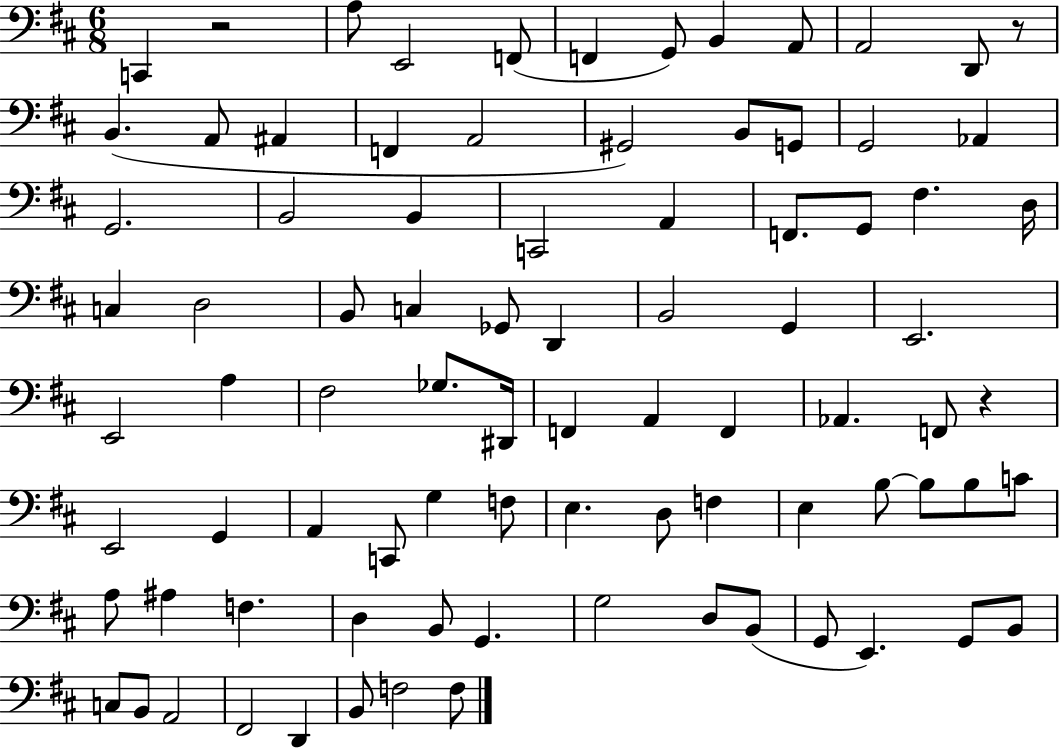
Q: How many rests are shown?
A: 3